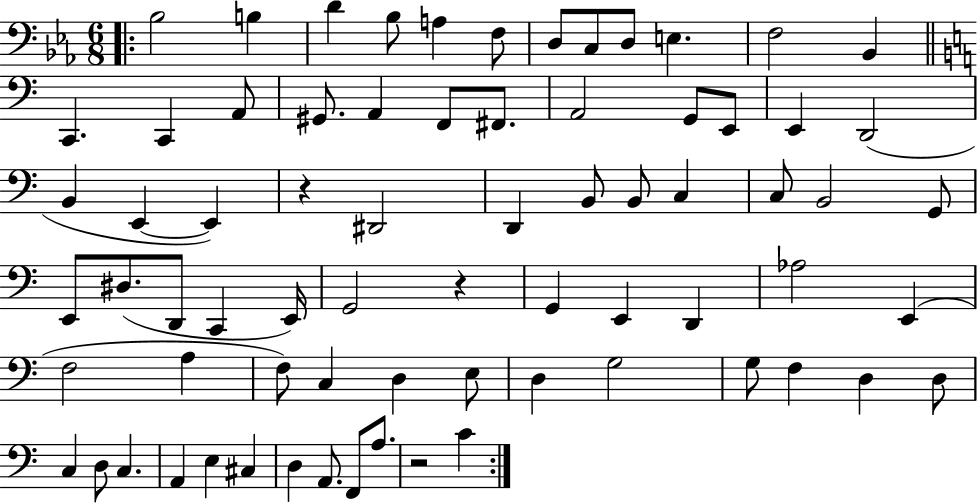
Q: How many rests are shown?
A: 3